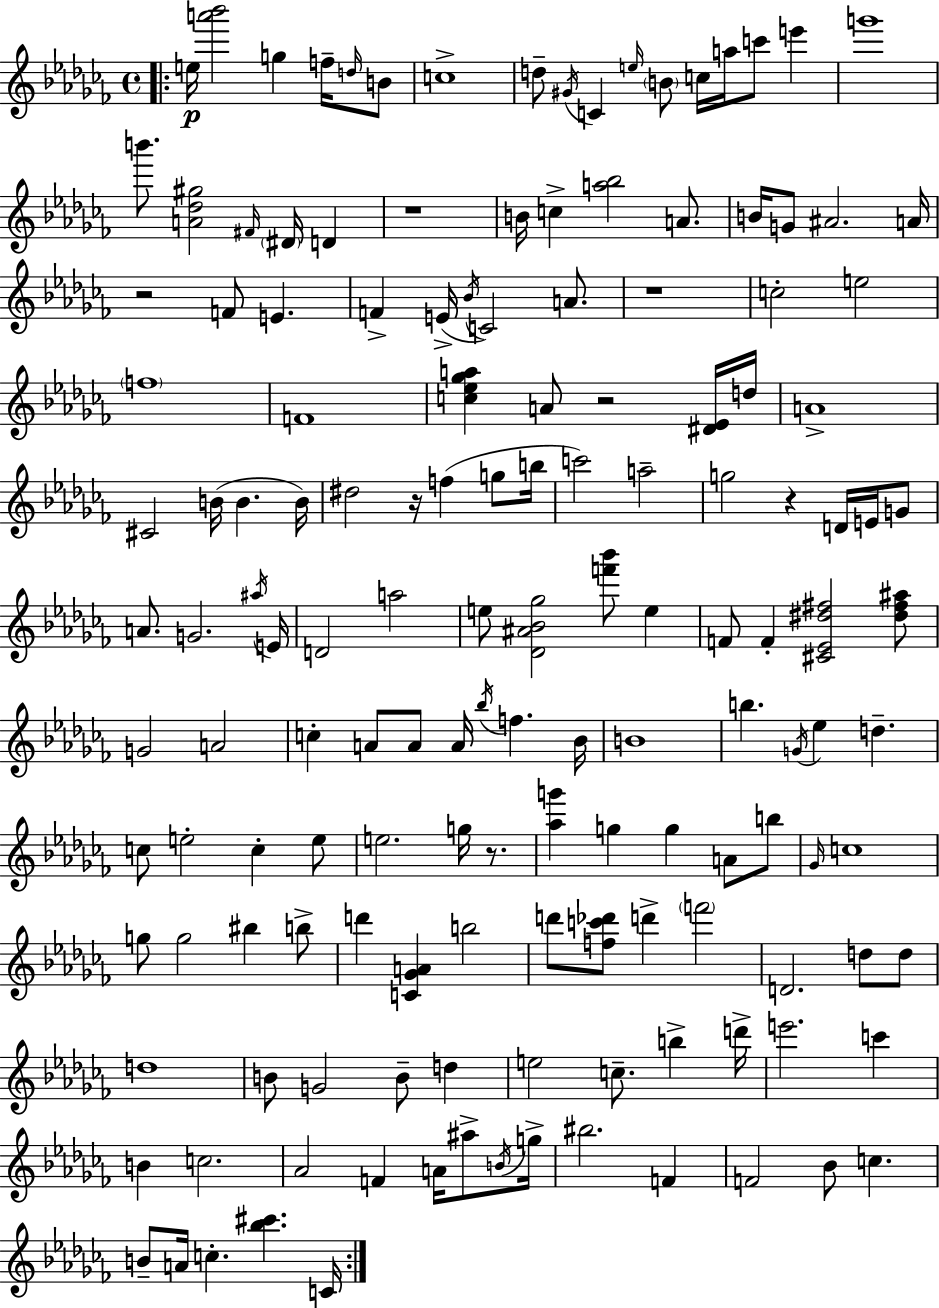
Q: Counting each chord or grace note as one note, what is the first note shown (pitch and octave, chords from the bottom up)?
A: E5